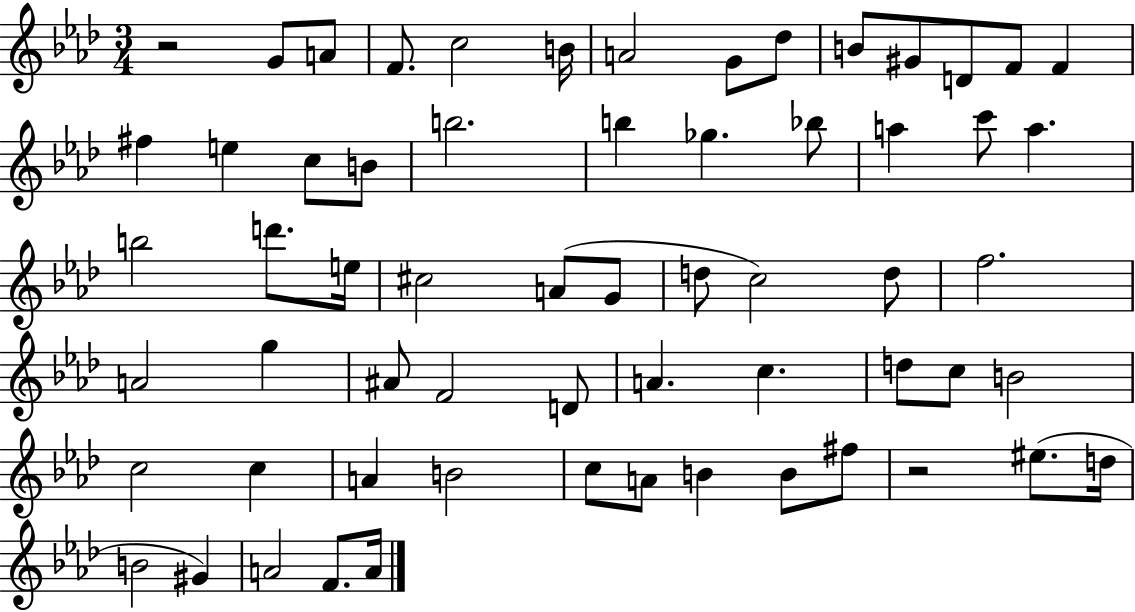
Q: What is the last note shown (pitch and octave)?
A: A4